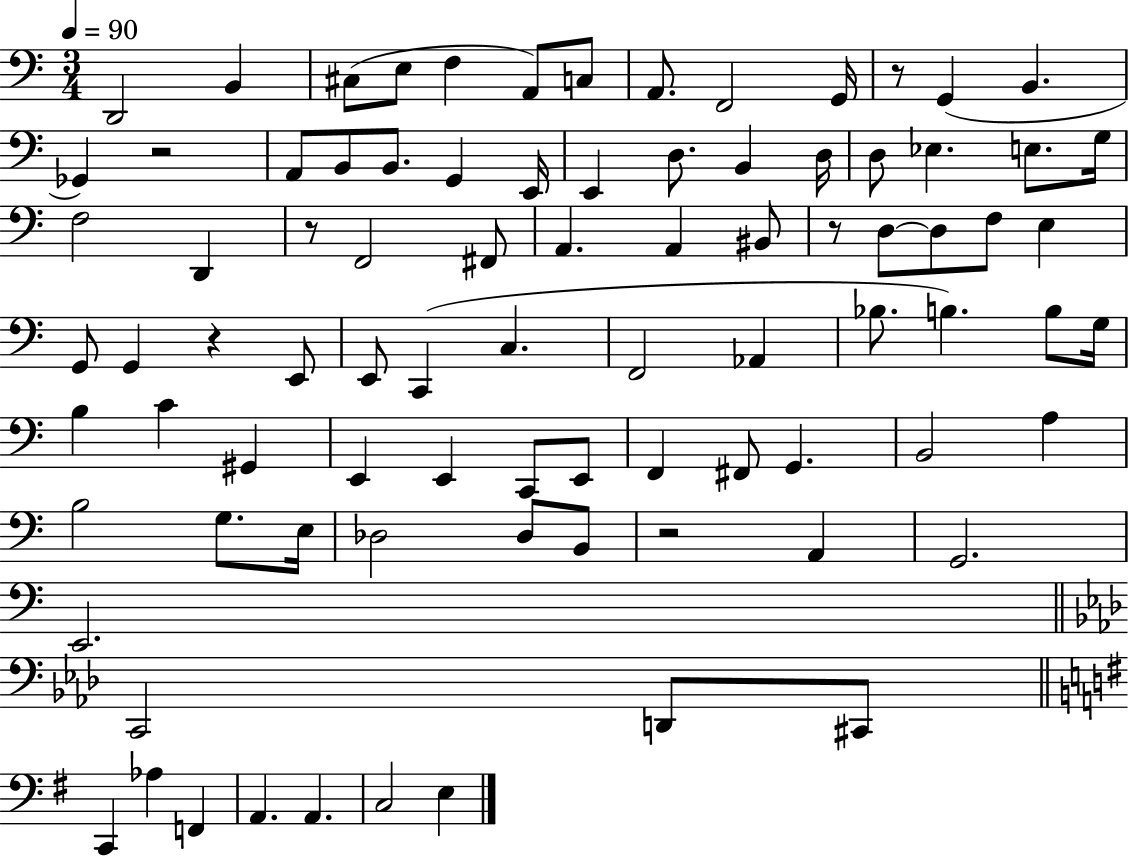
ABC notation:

X:1
T:
M:3/4
L:1/8
Q:1/4=90
K:C clef=bass
D,,4 B,,2 | (^C, E, F,2 A,,) =C, | A,,3/2 F,,4 G,,/2 | z (G,,2 B,,3 |
_G,,2) z4 | A,, B,, B,,3/2 G,,2 E,,/2 | E,,2 D,3/2 B,,2 D,/2 | D, _E,3 =E,3/2 G,/2 |
F,4 D,,2 | z F,,4 ^F,, | A,,3 A,,2 ^B,, | z D,- D, F, E,2 |
G,, G,,2 z2 E,, | E,, (C,,2 C,3 | F,,4 _A,,2 | _B,3/2 =B,3) =B, G,/2 |
B,2 C2 ^G,,2 | E,,2 E,,2 C,, E,, | F,,2 ^F,, G,,3 | B,,4 A,2 |
B,4 G,3/2 E,/2 | _D,4 _D, B,, | z4 A,,2 | G,,6 |
E,,6 ||
K:Ab clef=bass
C,,4 =D,, ^C,, ||
K:G clef=bass
C,,2 _A,2 =F,,2 | A,,3 A,,3 | C,4 E,2 |]